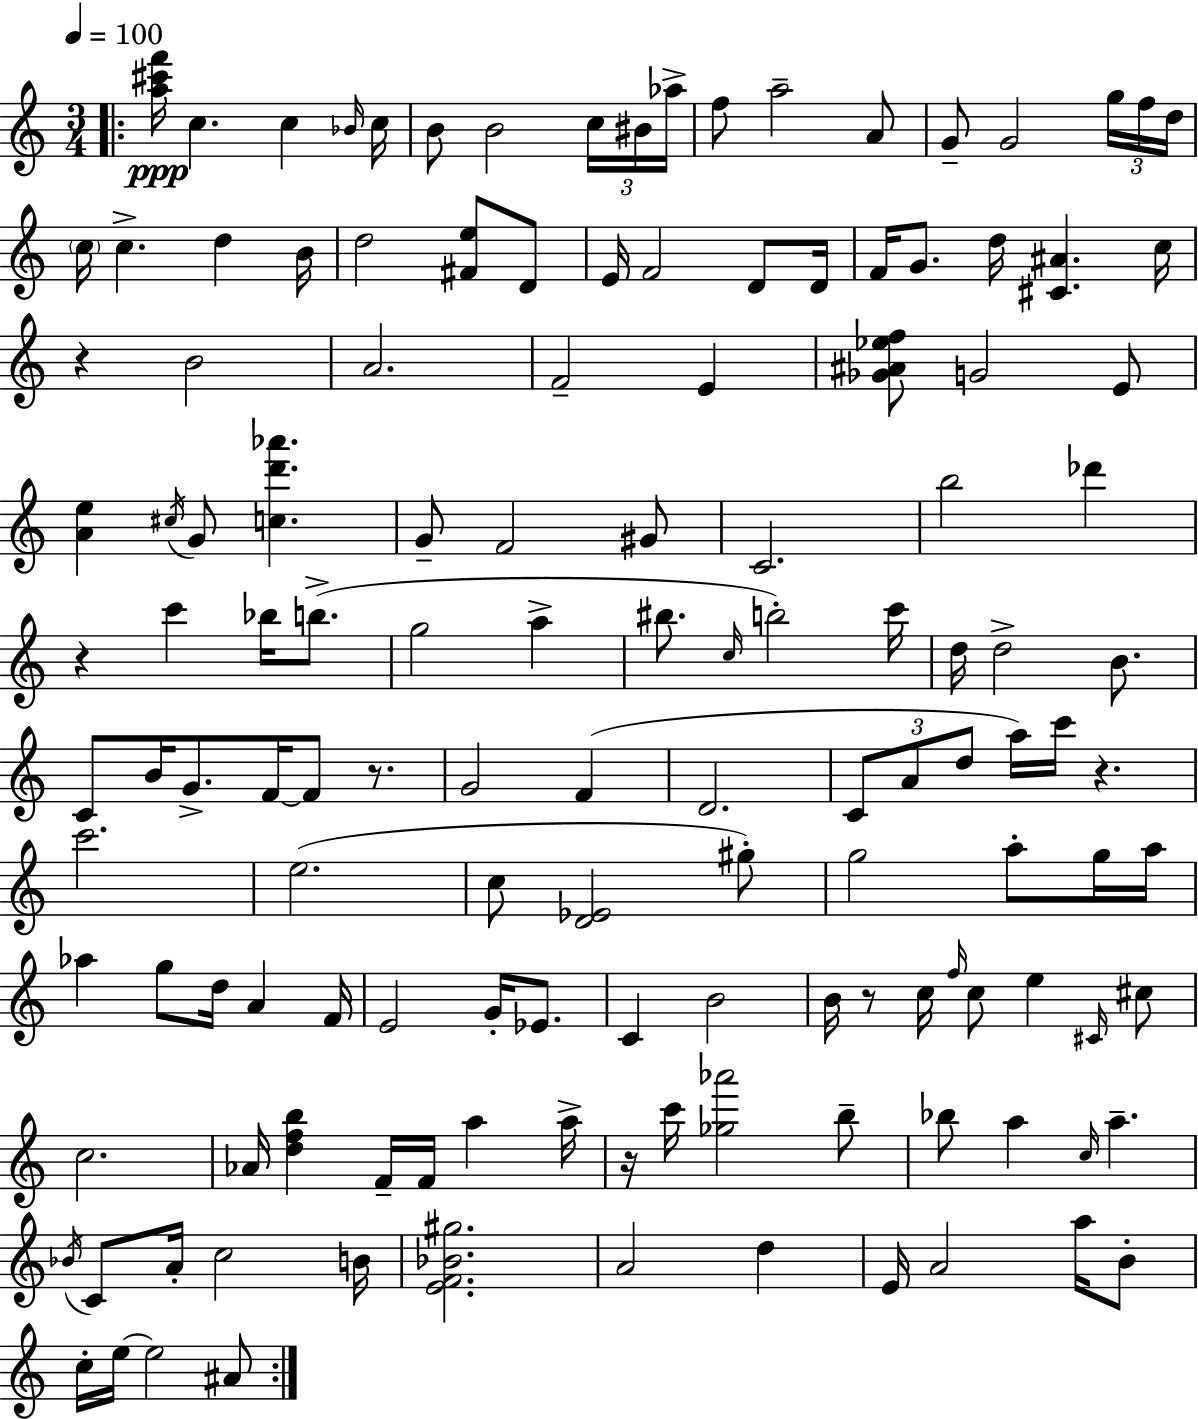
{
  \clef treble
  \numericTimeSignature
  \time 3/4
  \key a \minor
  \tempo 4 = 100
  \repeat volta 2 { \bar ".|:" <a'' cis''' f'''>16\ppp c''4. c''4 \grace { bes'16 } c''16 | b'8 b'2 \tuplet 3/2 { c''16 bis'16 aes''16-> } | f''8 a''2-- a'8 | g'8-- g'2 \tuplet 3/2 { g''16 f''16 d''16 } | \break \parenthesize c''16 c''4.-> d''4 b'16 | d''2 <fis' e''>8 d'8 | e'16 f'2 d'8 d'16 | f'16 g'8. d''16 <cis' ais'>4. c''16 | \break r4 b'2 | a'2. | f'2-- e'4 | <ges' ais' ees'' f''>8 g'2 e'8 | \break <a' e''>4 \acciaccatura { cis''16 } g'8 <c'' d''' aes'''>4. | g'8-- f'2 gis'8 | c'2. | b''2 des'''4 | \break r4 c'''4 bes''16 b''8.->( | g''2 a''4-> | bis''8. \grace { c''16 }) b''2-. c'''16 | d''16 d''2-> b'8. | \break c'8 b'16 g'8.-> f'16~ f'8 r8. | g'2 f'4( | d'2. | \tuplet 3/2 { c'8 a'8 d''8 } a''16) c'''16 r4. | \break c'''2. | e''2.( | c''8 <d' ees'>2 gis''8-.) | g''2 a''8-. g''16 a''16 | \break aes''4 g''8 d''16 a'4 f'16 | e'2 g'16-. ees'8. | c'4 b'2 | b'16 r8 c''16 \grace { f''16 } c''8 e''4 \grace { cis'16 } cis''8 | \break c''2. | aes'16 <d'' f'' b''>4 f'16-- f'16 a''4 a''16-> | r16 c'''16 <ges'' aes'''>2 b''8-- | bes''8 a''4 \grace { c''16 } a''4.-- | \break \acciaccatura { bes'16 } c'8 a'16-. c''2 b'16 | <e' f' bes' gis''>2. | a'2 d''4 | e'16 a'2 a''16 b'8-. | \break c''16-. e''16~ e''2 ais'8 | }
}